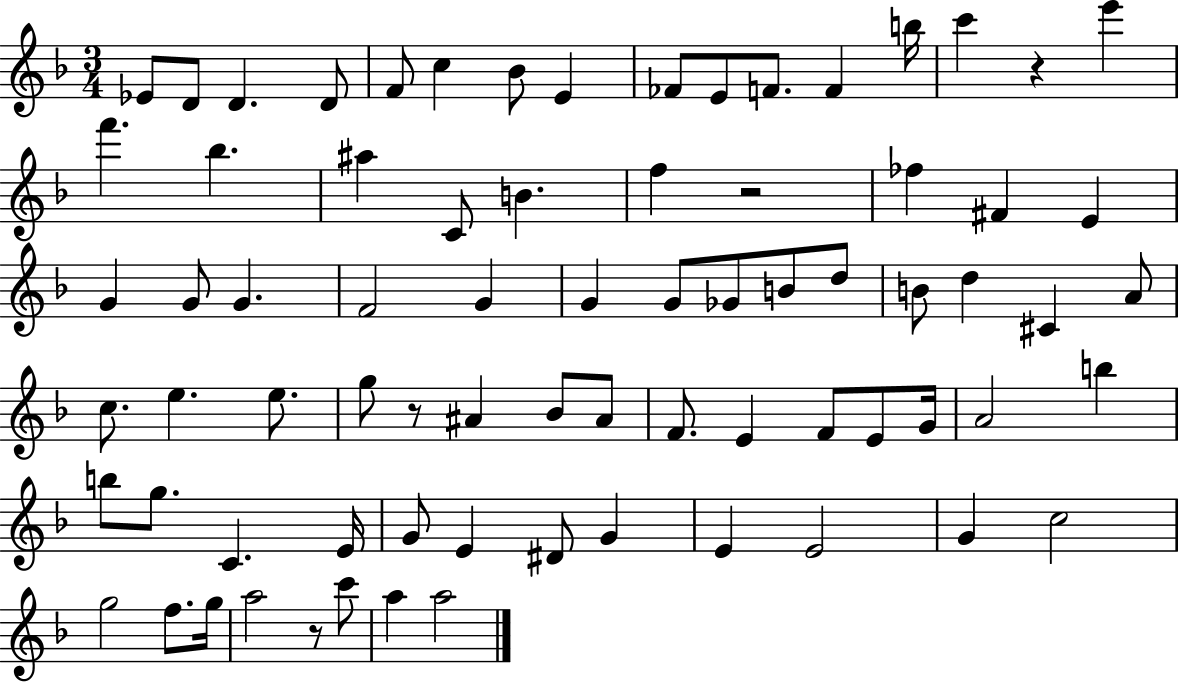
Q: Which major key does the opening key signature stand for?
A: F major